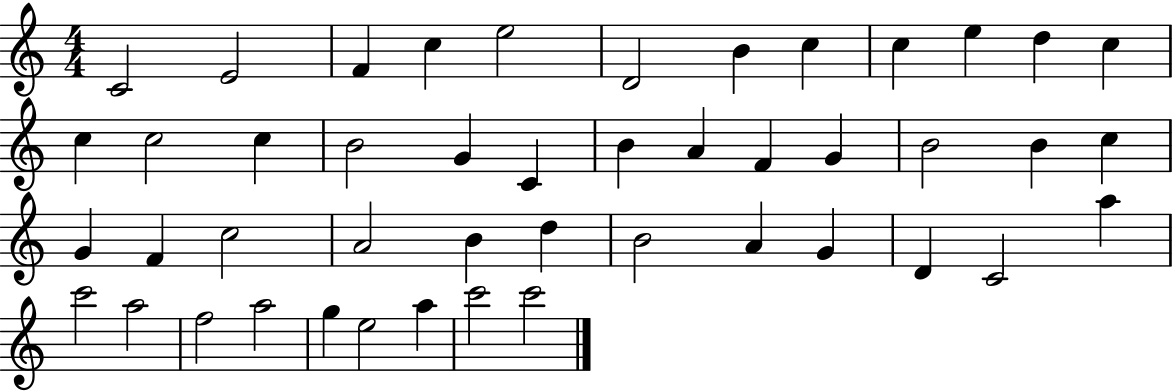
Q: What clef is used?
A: treble